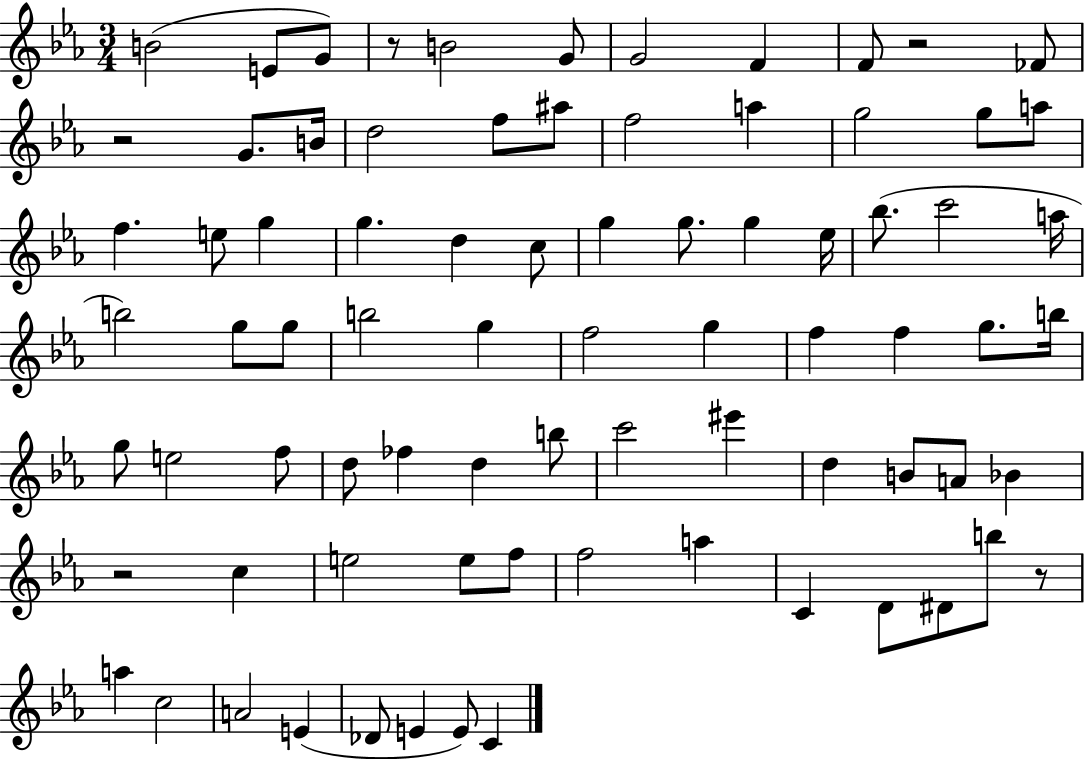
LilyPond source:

{
  \clef treble
  \numericTimeSignature
  \time 3/4
  \key ees \major
  b'2( e'8 g'8) | r8 b'2 g'8 | g'2 f'4 | f'8 r2 fes'8 | \break r2 g'8. b'16 | d''2 f''8 ais''8 | f''2 a''4 | g''2 g''8 a''8 | \break f''4. e''8 g''4 | g''4. d''4 c''8 | g''4 g''8. g''4 ees''16 | bes''8.( c'''2 a''16 | \break b''2) g''8 g''8 | b''2 g''4 | f''2 g''4 | f''4 f''4 g''8. b''16 | \break g''8 e''2 f''8 | d''8 fes''4 d''4 b''8 | c'''2 eis'''4 | d''4 b'8 a'8 bes'4 | \break r2 c''4 | e''2 e''8 f''8 | f''2 a''4 | c'4 d'8 dis'8 b''8 r8 | \break a''4 c''2 | a'2 e'4( | des'8 e'4 e'8) c'4 | \bar "|."
}